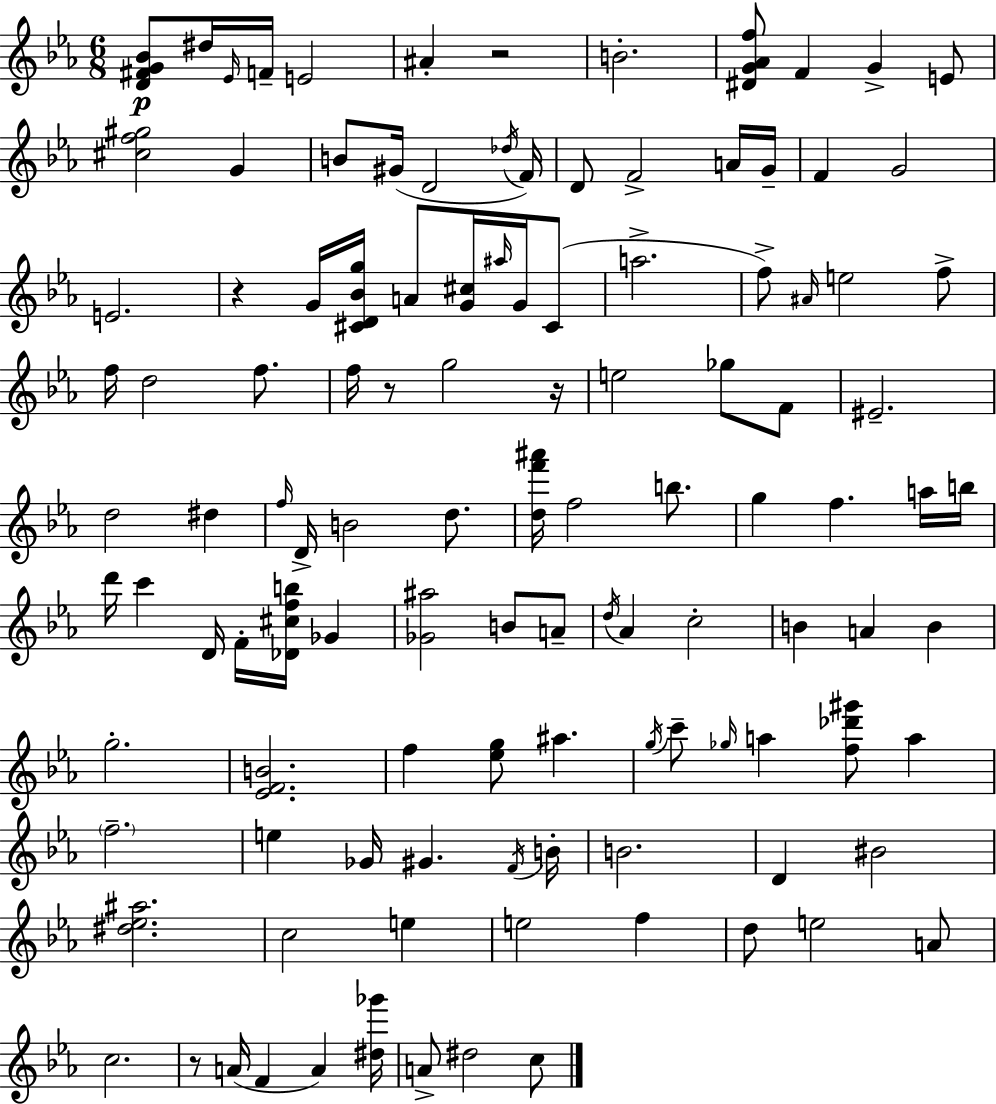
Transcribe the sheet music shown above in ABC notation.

X:1
T:
M:6/8
L:1/8
K:Eb
!p![D^FGB] ^d/2 {E/2} !tenuto!=F/2 =E4 | .^A2 z4 | .=B6 | [^DGAf] F2 !accent!G2 =E |
[^cf^g]4 =G2 | =B (^G/2 D4 {/_d/2} F/2) | D !accent!F4 =A/2 !tenuto!G/2 | F2 G4 |
=E6 | z2 G/2 [^CDBg]/2 =A [G^c]/2 {^a/2} G/2 (^C | !accent!=a6 | !accent!f) {^A/2} =e4 !accent!f |
f/2 d4 f3/2 | f/2 z g4 z/2 | =e4 _g F | !tenuto!^E6 |
d4 ^d2 | {f/2} !accent!D/2 =B4 d3/2 | [df'^a']/2 f4 =b3/2 | g2 f3 =a/2 =b/2 |
d'/2 c'2 D/2 .F/2 [_D^cf=b]/2 _G2 | [_G^a]4 =B !tenuto!=A | {/d/2} A2 .c4 | =B2 =A2 =B2 |
.g6 | [EF=B]6 | f2 [eg] ^a3 | {/g/2} !tenuto!c' {_g/2} =a2 [f_d'^g'] =a2 |
!tenuto!f6 | =e2 _G/2 ^G3 {/F/2} .=B/2 | =B6 | D2 ^B4 |
[^de^a]6 | c4 =e2 | =e4 f2 | d =e4 =A |
c6 | z (=A/2 F2 =A2) [^d_g']/2 | !accent!=A ^d4 c |]